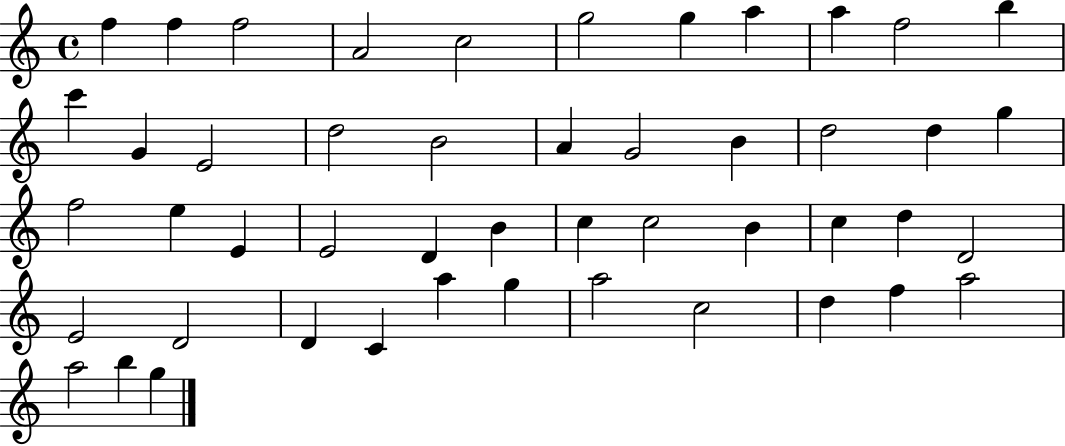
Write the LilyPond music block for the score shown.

{
  \clef treble
  \time 4/4
  \defaultTimeSignature
  \key c \major
  f''4 f''4 f''2 | a'2 c''2 | g''2 g''4 a''4 | a''4 f''2 b''4 | \break c'''4 g'4 e'2 | d''2 b'2 | a'4 g'2 b'4 | d''2 d''4 g''4 | \break f''2 e''4 e'4 | e'2 d'4 b'4 | c''4 c''2 b'4 | c''4 d''4 d'2 | \break e'2 d'2 | d'4 c'4 a''4 g''4 | a''2 c''2 | d''4 f''4 a''2 | \break a''2 b''4 g''4 | \bar "|."
}